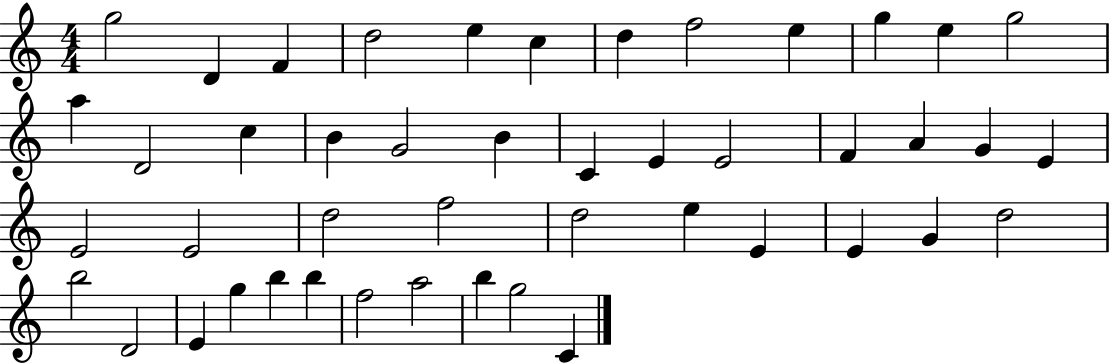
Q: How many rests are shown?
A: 0